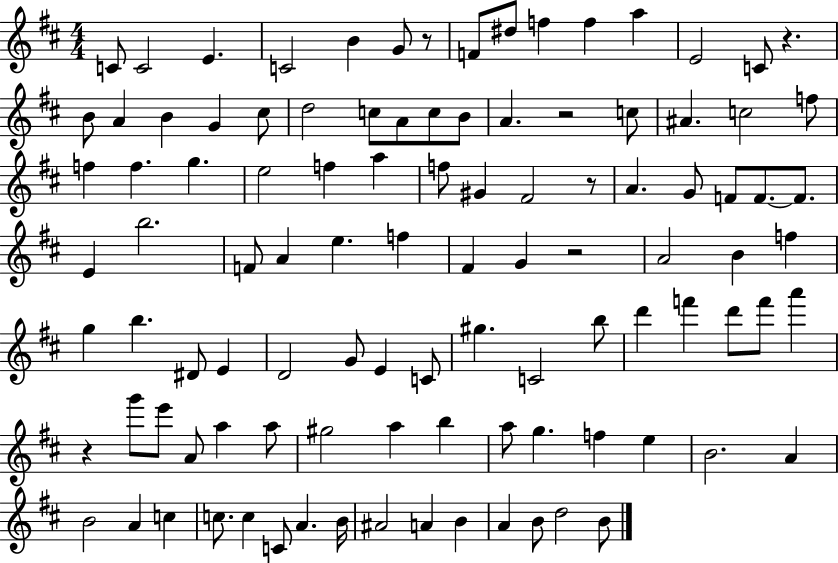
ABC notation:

X:1
T:
M:4/4
L:1/8
K:D
=C =C4 E3 | =C4 B2 G z | =F ^d =f2 =f2 a2 | E4 =C z3 |
B A2 B2 G2 c | d4 =c A =c B | A3 z4 =c | ^A3 =c4 =f |
=f2 =f3 g3 | e4 =f2 a2 | =f ^G2 ^F4 z | A3 G =F =F3/2- =F3/2 |
E2 b6 | =F A2 e3 =f2 | F2 G2 z4 | A4 B2 =f2 |
g2 b3 ^D E2 | D4 G E2 =C | ^g3 =C4 b | d'2 =f'2 d' =f' a'2 |
z2 g' e' A a2 a | ^g4 a2 b2 | a g3 =f2 e2 | B6 A2 |
B4 A2 =c2 | =c3/2 =c2 =C A3 B/2 | ^A4 =A2 B2 | A2 B d4 B |]